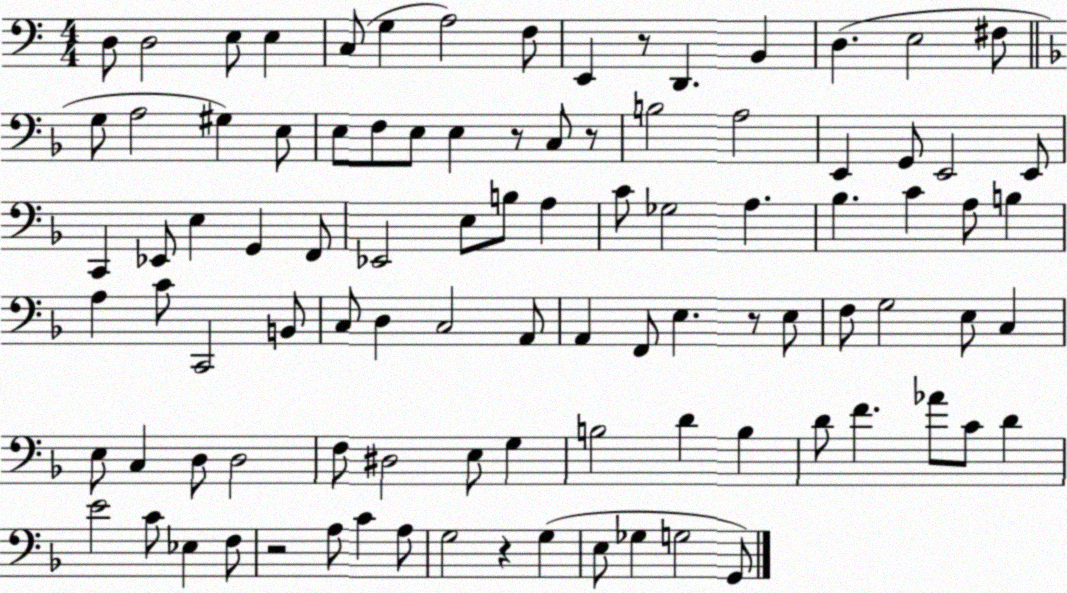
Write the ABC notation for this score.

X:1
T:
M:4/4
L:1/8
K:C clef=bass
D, D,4 E, E,2 | (C, G,2 A,4) F, | E,,2 z D,,3 B,,2 | (D,3 E,4 ^F, ||
K:F clef=bass
G, A,4 ^G,2) E, | E, F, E, E,2 z C, z | =B,4 A,4 | E,,2 G,, E,,4 E,, |
C,,2 _E,, =E,2 G,,2 F,, | _E,,4 =E, =B, A,2 | C _G,4 A,3 | B,3 C2 A, =B,2 |
A,2 C C,,4 =B,, | C, D,2 C,4 A,, | A,,2 F,, E,3 z E, | F, G,4 E, C,2 |
E, C,2 D, D,4 | F, ^D,4 E, G,2 | =B,4 D2 =B,2 | D F3 _A C D2 |
E4 C _E,2 F, | z4 A, C2 A, | G,4 z2 (G,2 | E, _G,2 =G,4 =G,,) |]